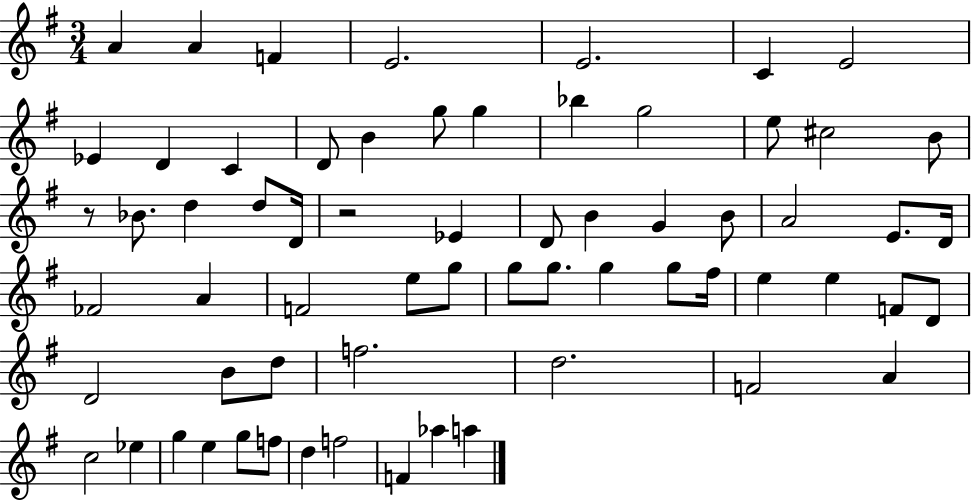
{
  \clef treble
  \numericTimeSignature
  \time 3/4
  \key g \major
  a'4 a'4 f'4 | e'2. | e'2. | c'4 e'2 | \break ees'4 d'4 c'4 | d'8 b'4 g''8 g''4 | bes''4 g''2 | e''8 cis''2 b'8 | \break r8 bes'8. d''4 d''8 d'16 | r2 ees'4 | d'8 b'4 g'4 b'8 | a'2 e'8. d'16 | \break fes'2 a'4 | f'2 e''8 g''8 | g''8 g''8. g''4 g''8 fis''16 | e''4 e''4 f'8 d'8 | \break d'2 b'8 d''8 | f''2. | d''2. | f'2 a'4 | \break c''2 ees''4 | g''4 e''4 g''8 f''8 | d''4 f''2 | f'4 aes''4 a''4 | \break \bar "|."
}